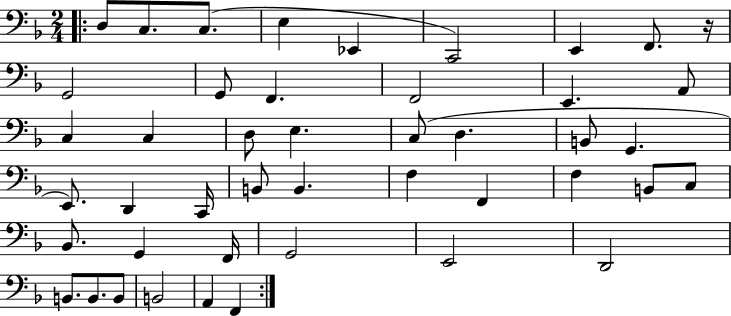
D3/e C3/e. C3/e. E3/q Eb2/q C2/h E2/q F2/e. R/s G2/h G2/e F2/q. F2/h E2/q. A2/e C3/q C3/q D3/e E3/q. C3/e D3/q. B2/e G2/q. E2/e. D2/q C2/s B2/e B2/q. F3/q F2/q F3/q B2/e C3/e Bb2/e. G2/q F2/s G2/h E2/h D2/h B2/e. B2/e. B2/e B2/h A2/q F2/q